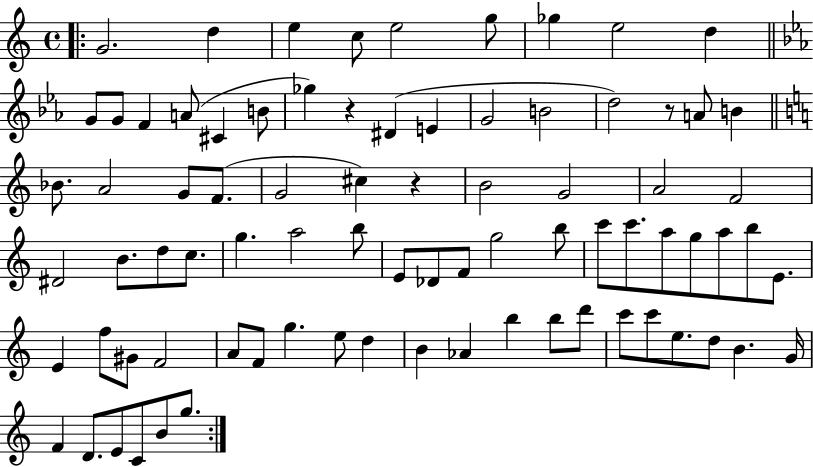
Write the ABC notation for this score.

X:1
T:
M:C
L:1/8
K:C
|: G6 d2 | e2 c e4 g | _g2 e4 d2 ||
K:Cm
G G F2 (=A ^C2 =B | _g2) z2 (^D2 =E2 | G4 =B4 | d4) z =A =B2 ||
K:Am
_B3/2 A4 G (F3/2 | G4 ^c2) z2 | B4 G4 | A4 F4 |
^D4 B3/2 =d c3/2 | g3 a4 b | E _D F g4 b | c' c'3/2 a g a b E3/2 |
E2 f ^G F4 | A F g3 e d2 | B2 _A2 b2 b d' | c' c' e3/2 d B3 G/2 |
F2 D3/2 E C B g3/2 :|